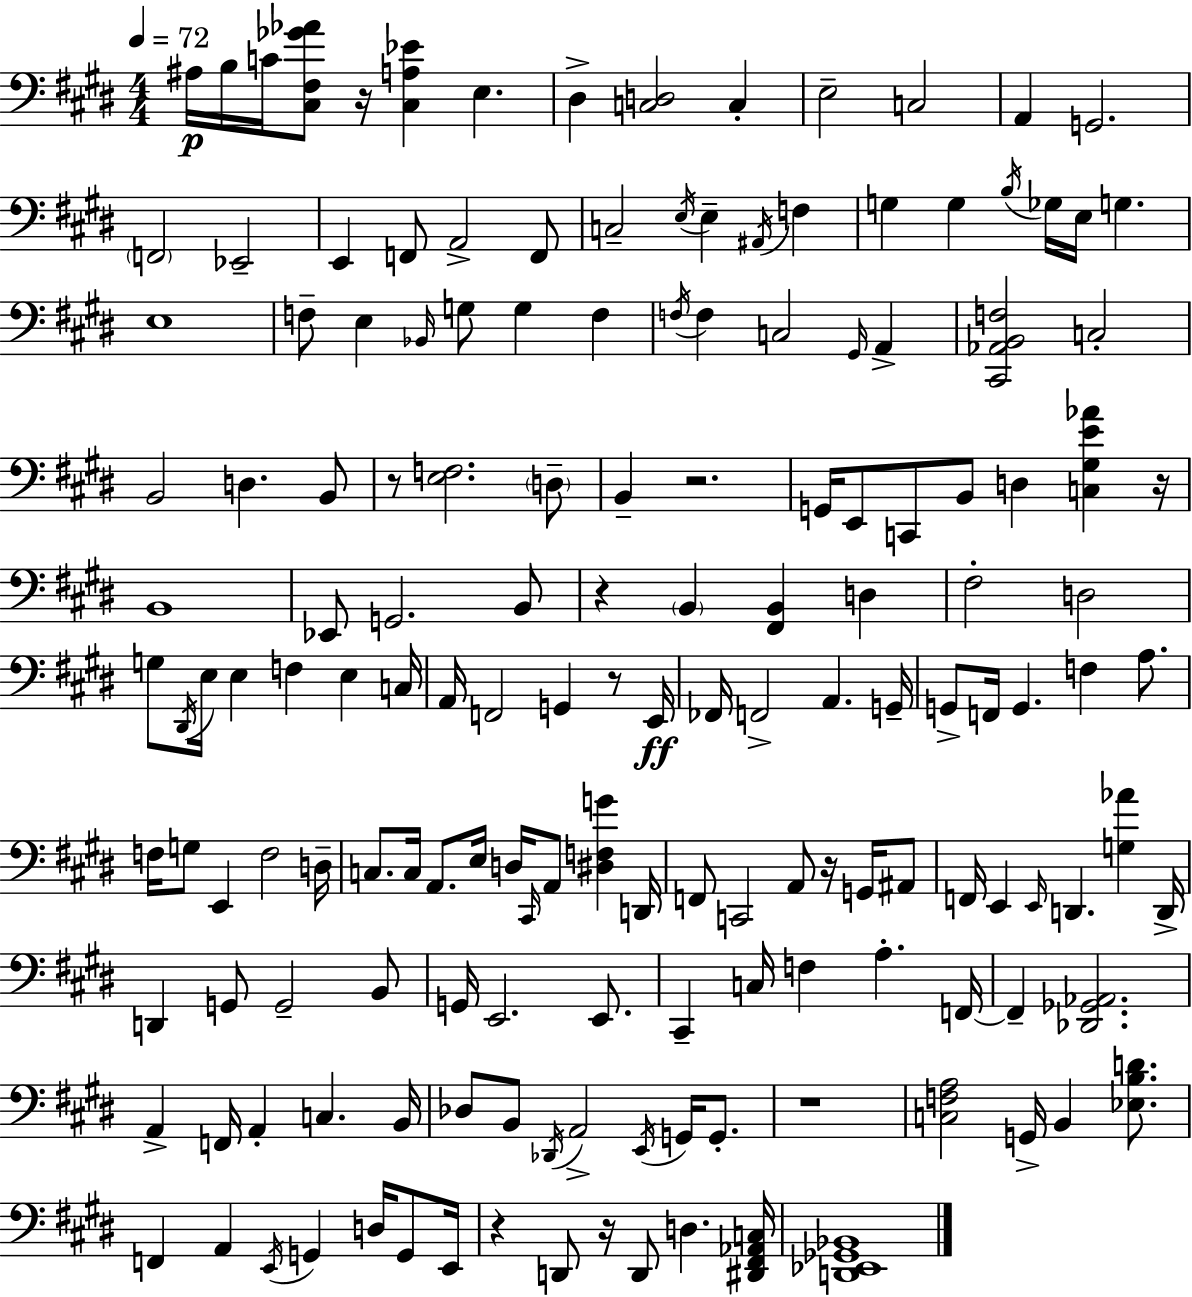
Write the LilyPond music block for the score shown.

{
  \clef bass
  \numericTimeSignature
  \time 4/4
  \key e \major
  \tempo 4 = 72
  ais16\p b16 c'16 <cis fis ges' aes'>8 r16 <cis a ees'>4 e4. | dis4-> <c d>2 c4-. | e2-- c2 | a,4 g,2. | \break \parenthesize f,2 ees,2-- | e,4 f,8 a,2-> f,8 | c2-- \acciaccatura { e16 } e4-- \acciaccatura { ais,16 } f4 | g4 g4 \acciaccatura { b16 } ges16 e16 g4. | \break e1 | f8-- e4 \grace { bes,16 } g8 g4 f4 | \acciaccatura { f16 } f4 c2 \grace { gis,16 } a,4-> | <cis, aes, b, f>2 c2-. | \break b,2 d4. b,8 | r8 <e f>2. \parenthesize d8-- | b,4-- r2. | g,16 e,8 c,8 b,8 d4 <c gis e' aes'>4 r16 | \break b,1 | ees,8 g,2. b,8 | r4 \parenthesize b,4 <fis, b,>4 d4 | fis2-. d2 | \break g8 \acciaccatura { dis,16 } e16 e4 f4 e4 c16 | a,16 f,2 g,4 r8 e,16\ff | fes,16 f,2-> a,4. g,16-- | g,8-> f,16 g,4. f4 a8. | \break f16 g8 e,4 f2 d16-- | c8. c16 a,8. e16 d16 \grace { cis,16 } a,8 <dis f g'>4 d,16 | f,8 c,2 a,8 r16 g,16 ais,8 | f,16 e,4 \grace { e,16 } d,4. <g aes'>4 d,16-> | \break d,4 g,8 g,2-- b,8 | g,16 e,2. e,8. | cis,4-- c16 f4 a4.-. f,16~ | f,4-- <des, ges, aes,>2. | \break a,4-> f,16 a,4-. c4. b,16 | des8 b,8 \acciaccatura { des,16 } a,2-> \acciaccatura { e,16 } g,16 g,8.-. | r1 | <c f a>2 g,16-> b,4 <ees b d'>8. | \break f,4 a,4 \acciaccatura { e,16 } g,4 d16 g,8 e,16 | r4 d,8 r16 d,8 d4. <dis, fis, aes, c>16 | <d, ees, ges, bes,>1 | \bar "|."
}